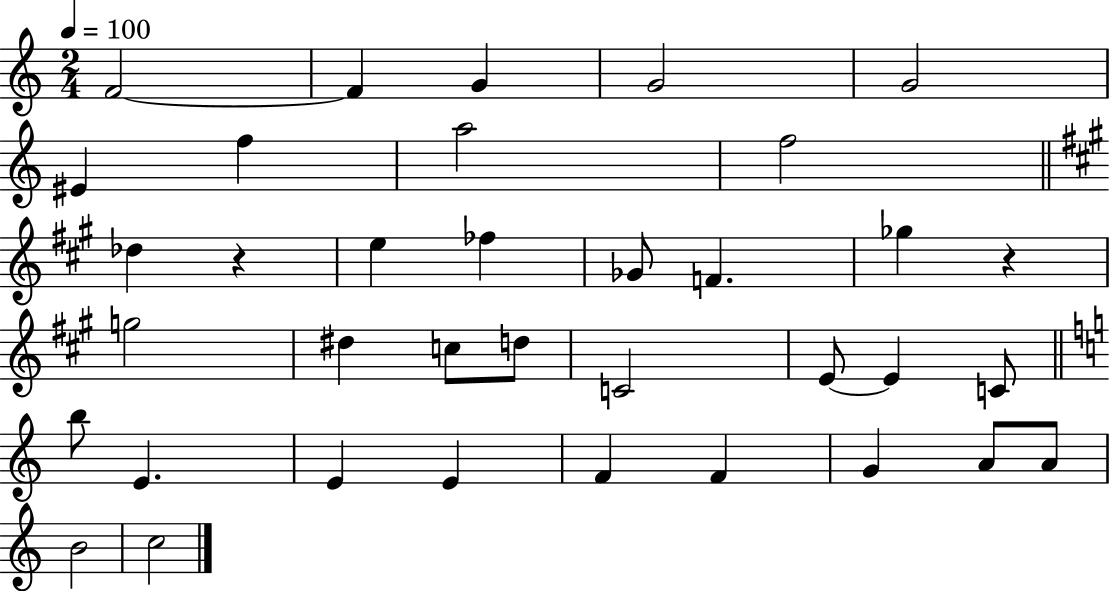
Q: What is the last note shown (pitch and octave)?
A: C5